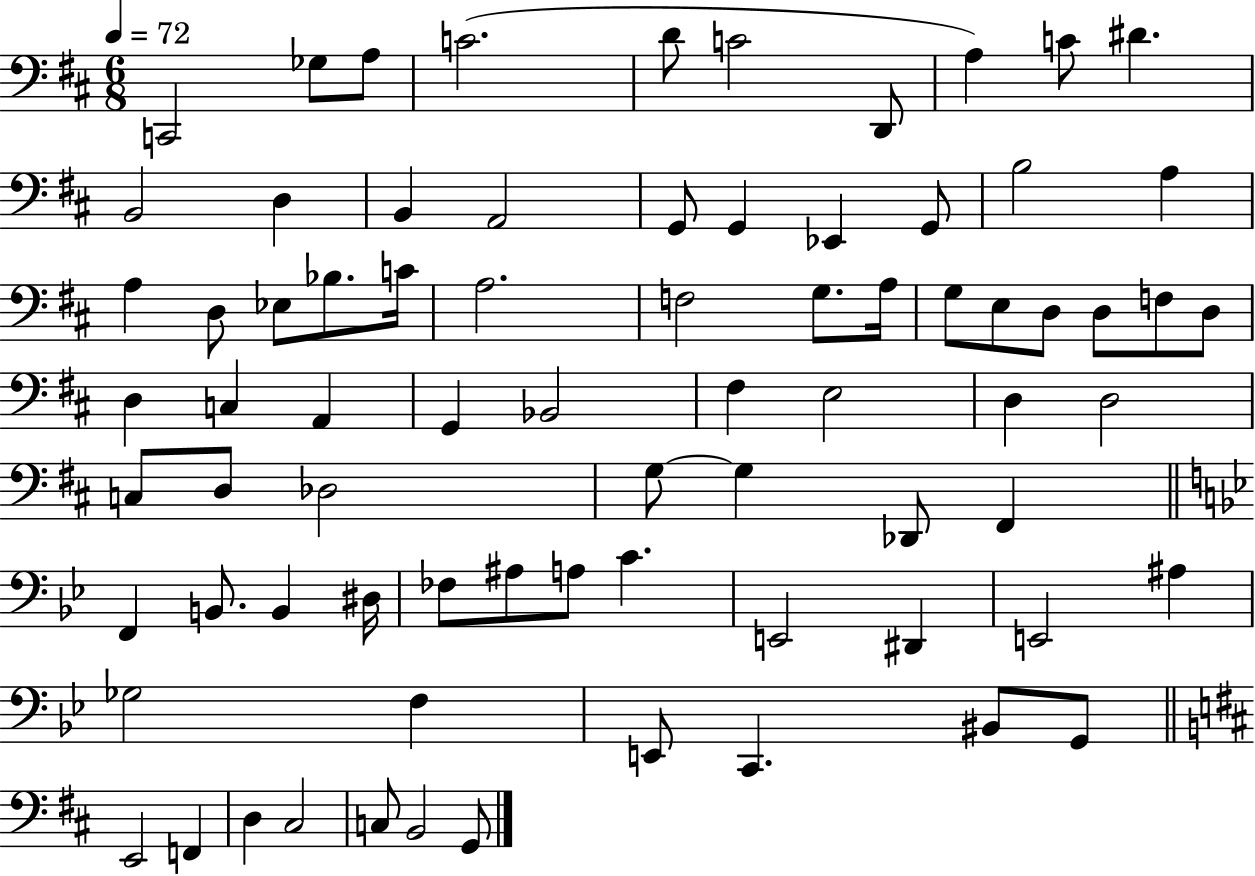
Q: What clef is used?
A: bass